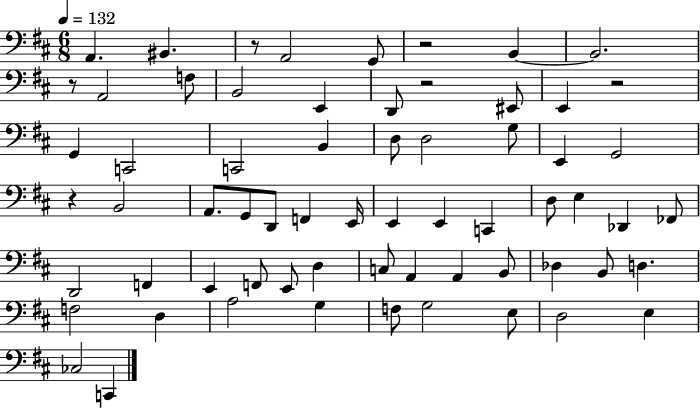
A2/q. B#2/q. R/e A2/h G2/e R/h B2/q B2/h. R/e A2/h F3/e B2/h E2/q D2/e R/h E#2/e E2/q R/h G2/q C2/h C2/h B2/q D3/e D3/h G3/e E2/q G2/h R/q B2/h A2/e. G2/e D2/e F2/q E2/s E2/q E2/q C2/q D3/e E3/q Db2/q Fb2/e D2/h F2/q E2/q F2/e E2/e D3/q C3/e A2/q A2/q B2/e Db3/q B2/e D3/q. F3/h D3/q A3/h G3/q F3/e G3/h E3/e D3/h E3/q Cb3/h C2/q